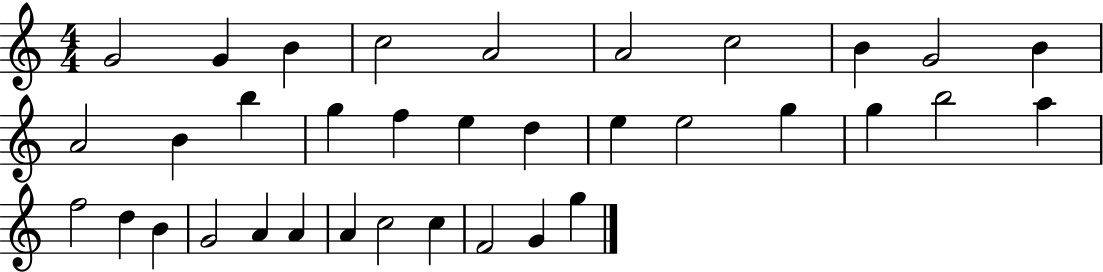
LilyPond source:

{
  \clef treble
  \numericTimeSignature
  \time 4/4
  \key c \major
  g'2 g'4 b'4 | c''2 a'2 | a'2 c''2 | b'4 g'2 b'4 | \break a'2 b'4 b''4 | g''4 f''4 e''4 d''4 | e''4 e''2 g''4 | g''4 b''2 a''4 | \break f''2 d''4 b'4 | g'2 a'4 a'4 | a'4 c''2 c''4 | f'2 g'4 g''4 | \break \bar "|."
}